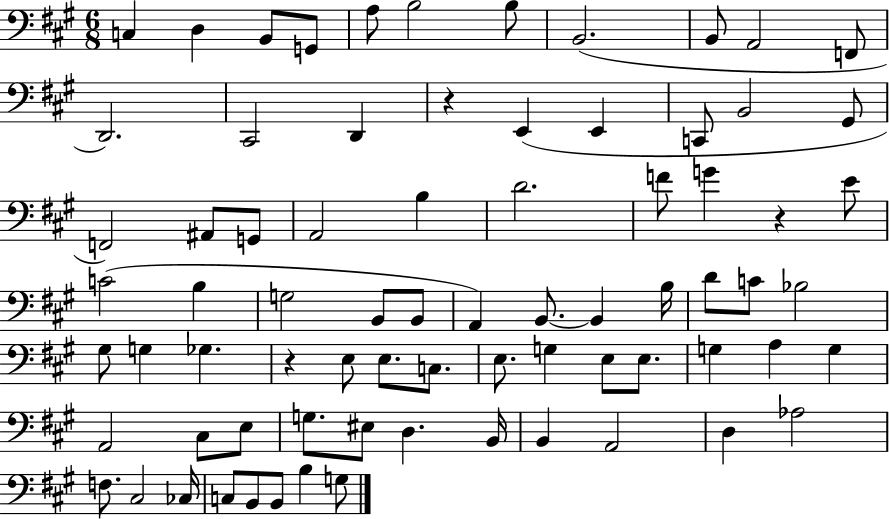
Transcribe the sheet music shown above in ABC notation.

X:1
T:
M:6/8
L:1/8
K:A clef=bass
=C,2 D,2 B,, =G,, | A, B,4 B, | (B,,6 | B,, A,,4 =F,, |
D,,6) | C,,4 D,,2 | z2 (E,,2 E,,2 | =C,, B,,4 G,, |
=F,,4) ^A,, =G,, | A,,4 B,2 | D6 | =F =G2 z2 E |
(=C4 B,2 | =G,4 B,, B,, | A,,2) B,,3/2- B,,2 B,/2 | D =C _B,4 |
G, =G,2 _G,3 | z2 E, E,3/2 =C,3/2 | E,3/2 =G,2 E, E,3/2 | =G,2 A,2 =G,2 |
A,,4 C, E, | =G,3/2 ^E, D,3 B,,/2 | B,,2 A,,4 | D,2 _A,4 |
=F,3/2 C,4 _C,/2 | =C, B,, B,, B,2 =G, |]